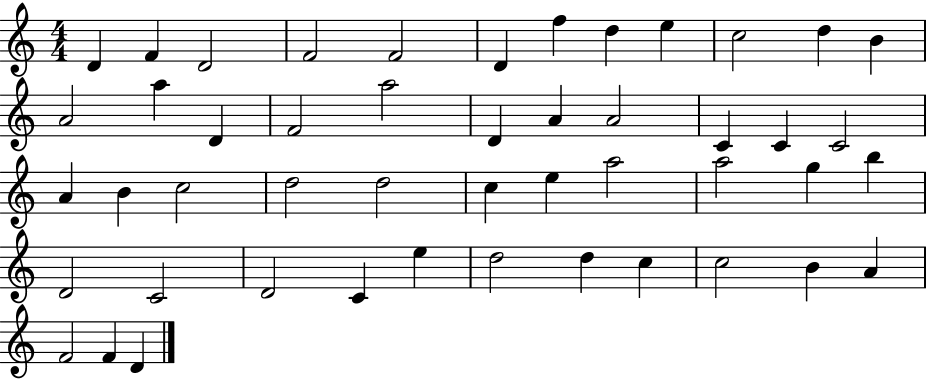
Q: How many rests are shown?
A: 0